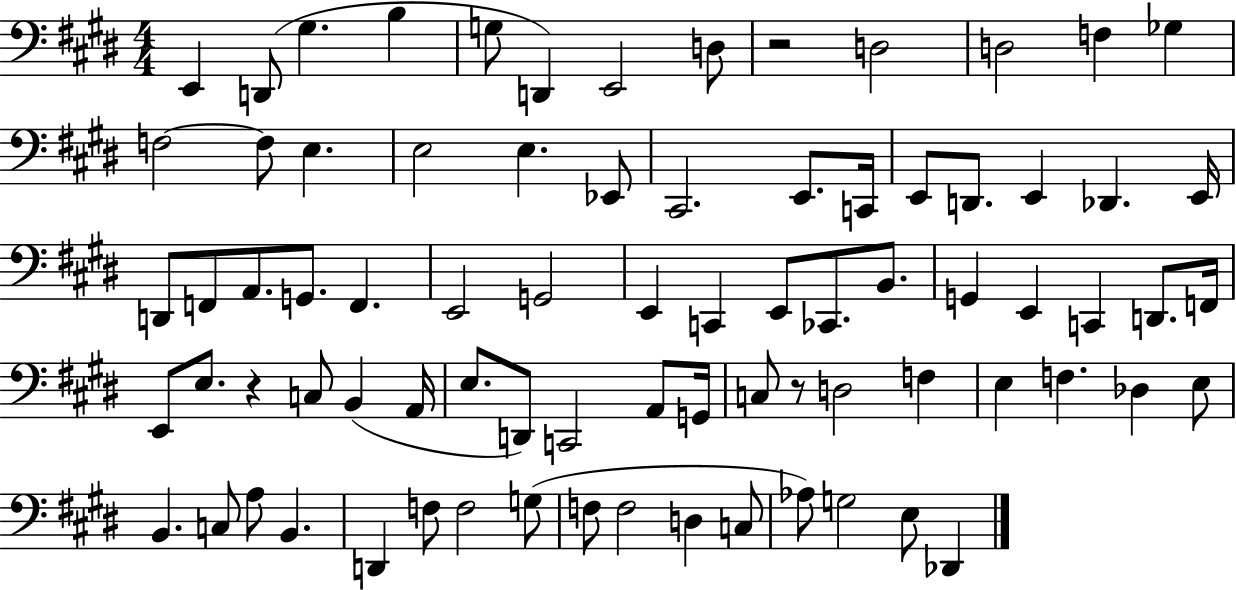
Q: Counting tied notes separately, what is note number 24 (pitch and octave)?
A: E2